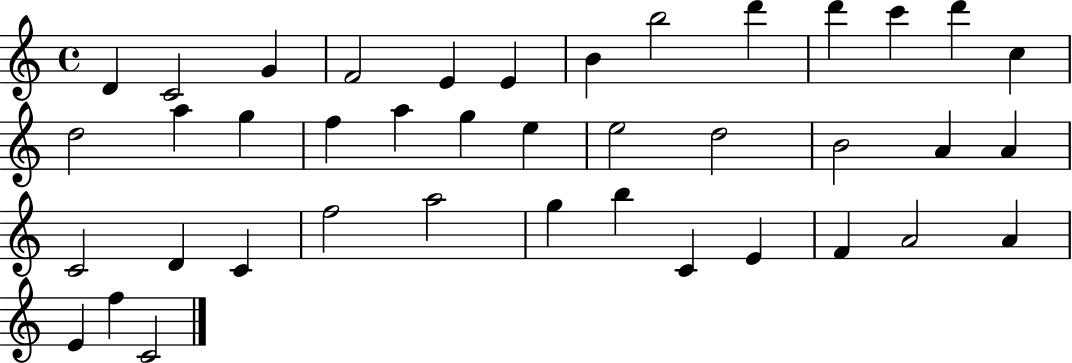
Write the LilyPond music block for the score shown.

{
  \clef treble
  \time 4/4
  \defaultTimeSignature
  \key c \major
  d'4 c'2 g'4 | f'2 e'4 e'4 | b'4 b''2 d'''4 | d'''4 c'''4 d'''4 c''4 | \break d''2 a''4 g''4 | f''4 a''4 g''4 e''4 | e''2 d''2 | b'2 a'4 a'4 | \break c'2 d'4 c'4 | f''2 a''2 | g''4 b''4 c'4 e'4 | f'4 a'2 a'4 | \break e'4 f''4 c'2 | \bar "|."
}